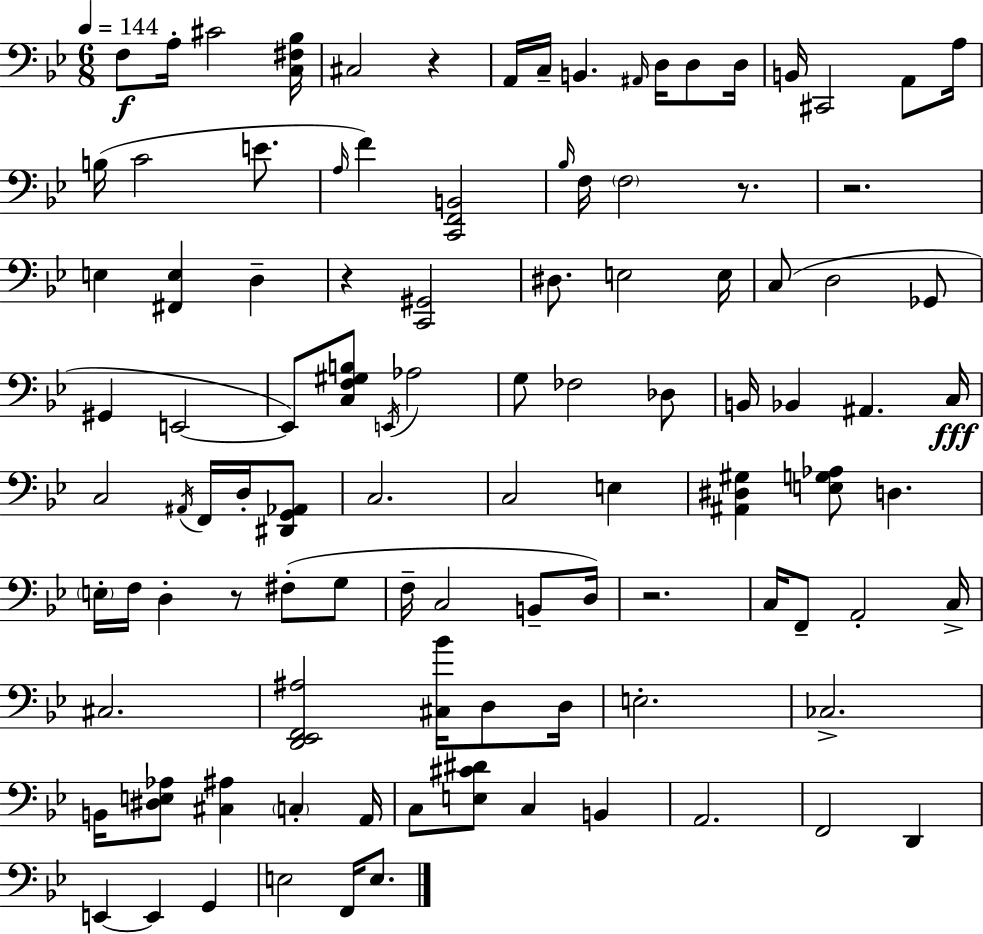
X:1
T:
M:6/8
L:1/8
Q:1/4=144
K:Gm clef=bass
!f!F, .A,/2 ^C4 [=C,^F,B,]/2 | ^C,4 z2 | A,,/2 !tenuto!C,/2 =B,,3 {^A,,/2} D,/2 D, D,/2 | =B,,/2 ^C,,4 A,, A,/2 |
(=B,/2 C4 =E3/2 | {A,/2} F2) [C,,F,,=B,,]4 | {B,/2} F,/2 F,4 z3/2 | z6 |
=E,2 [^F,,=E,]2 !tenuto!D,2 | z2 [C,,^G,,]4 | ^D,3/2 =E,4 =E,/2 | (C, D,4 _G,, |
^G,,2 =E,,4- | =E,,) [C,F,^G,=B,] {/=E,,/2} _A,4 | G, _F,4 _D, | =B,,/2 _B,,2 ^A,,3 !fff!C,/2 |
C,4 {/^A,,/2} F,,/2 .D,/2 [^D,,G,,_A,,] | C,6 | C,4 =E,2 | [^A,,^D,^G,]2 [=E,=G,_A,] =D,3 |
.=E,/2 F,/2 .D,2 z (.^F, G, | !tenuto!F,/2 C,4 !tenuto!=B,, D,/2) | z6 | C,/2 !tenuto!F,, .A,,4 !accent!C,/2 |
^C,6 | [D,,E,,F,,^A,]4 [^C,B]/2 D, D,/2 | .=E,6 | !accent!_C,6 |
=B,,/2 [^D,=E,_A,] [^C,^A,]2 .=C,2 =A,,/2 | C, [=E,^C^D] =C,2 =B,,2 | A,,6 | F,,4 D,,2 |
=E,,2- =E,,2 G,,2 | =E,4 F,,/2 =E,3/2 |]